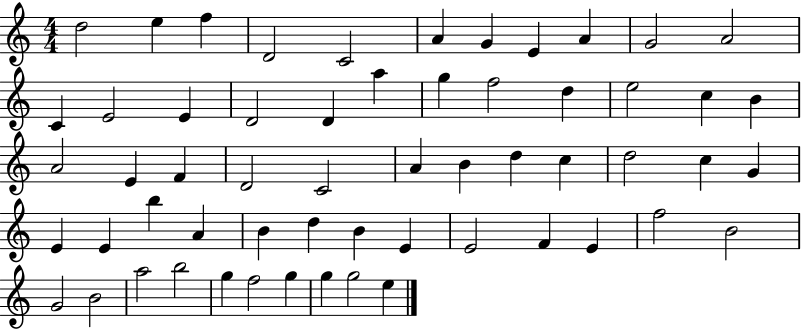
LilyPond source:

{
  \clef treble
  \numericTimeSignature
  \time 4/4
  \key c \major
  d''2 e''4 f''4 | d'2 c'2 | a'4 g'4 e'4 a'4 | g'2 a'2 | \break c'4 e'2 e'4 | d'2 d'4 a''4 | g''4 f''2 d''4 | e''2 c''4 b'4 | \break a'2 e'4 f'4 | d'2 c'2 | a'4 b'4 d''4 c''4 | d''2 c''4 g'4 | \break e'4 e'4 b''4 a'4 | b'4 d''4 b'4 e'4 | e'2 f'4 e'4 | f''2 b'2 | \break g'2 b'2 | a''2 b''2 | g''4 f''2 g''4 | g''4 g''2 e''4 | \break \bar "|."
}